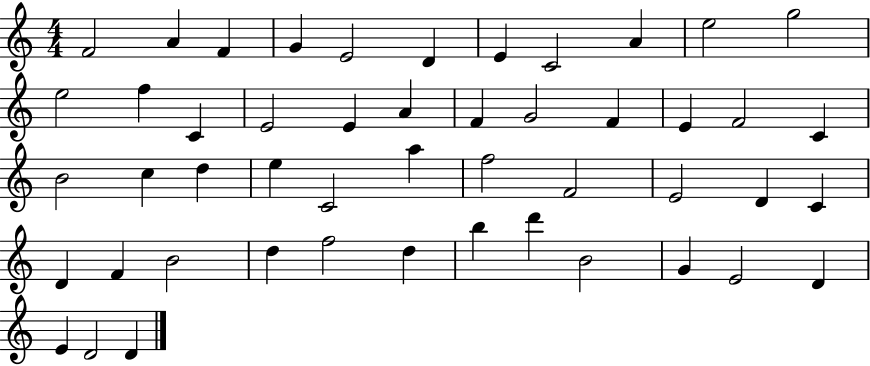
X:1
T:
M:4/4
L:1/8
K:C
F4 A2 F2 | G2 E4 D2 | E2 C4 A2 | e4 g4 |
e4 f2 C2 | E4 E2 A2 | F2 G4 F2 | E2 F4 C2 |
B4 c2 d2 | e2 C4 a2 | f4 F4 | E4 D2 C2 |
D2 F2 B4 | d2 f4 d2 | b2 d'2 B4 | G2 E4 D2 |
E2 D4 D2 |]